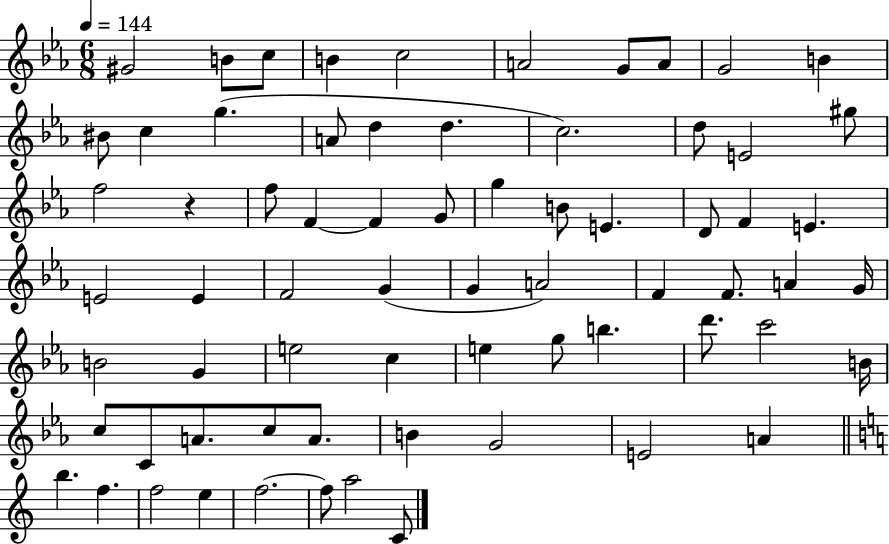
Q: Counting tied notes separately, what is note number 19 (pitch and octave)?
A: E4